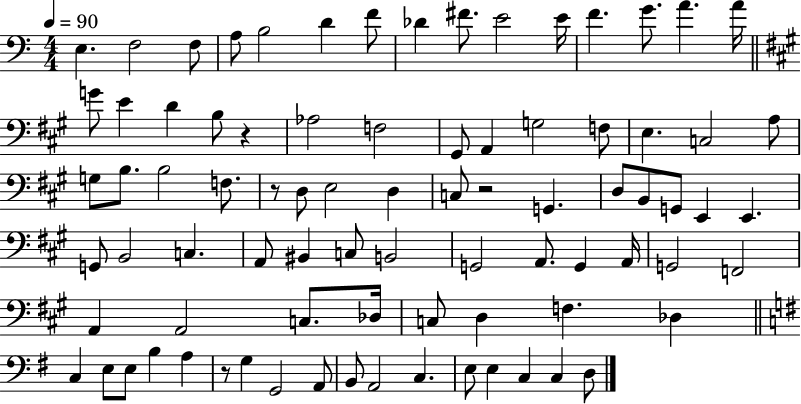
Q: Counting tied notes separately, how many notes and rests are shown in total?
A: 83